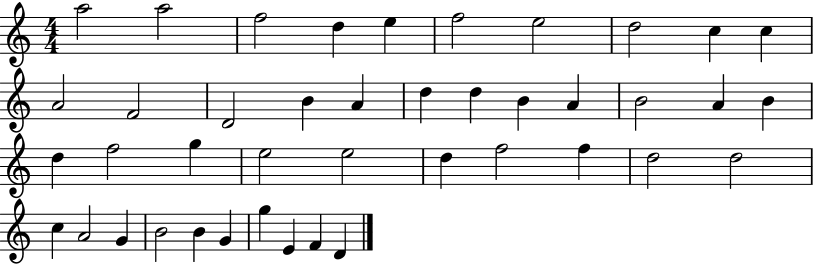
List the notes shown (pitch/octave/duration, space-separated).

A5/h A5/h F5/h D5/q E5/q F5/h E5/h D5/h C5/q C5/q A4/h F4/h D4/h B4/q A4/q D5/q D5/q B4/q A4/q B4/h A4/q B4/q D5/q F5/h G5/q E5/h E5/h D5/q F5/h F5/q D5/h D5/h C5/q A4/h G4/q B4/h B4/q G4/q G5/q E4/q F4/q D4/q